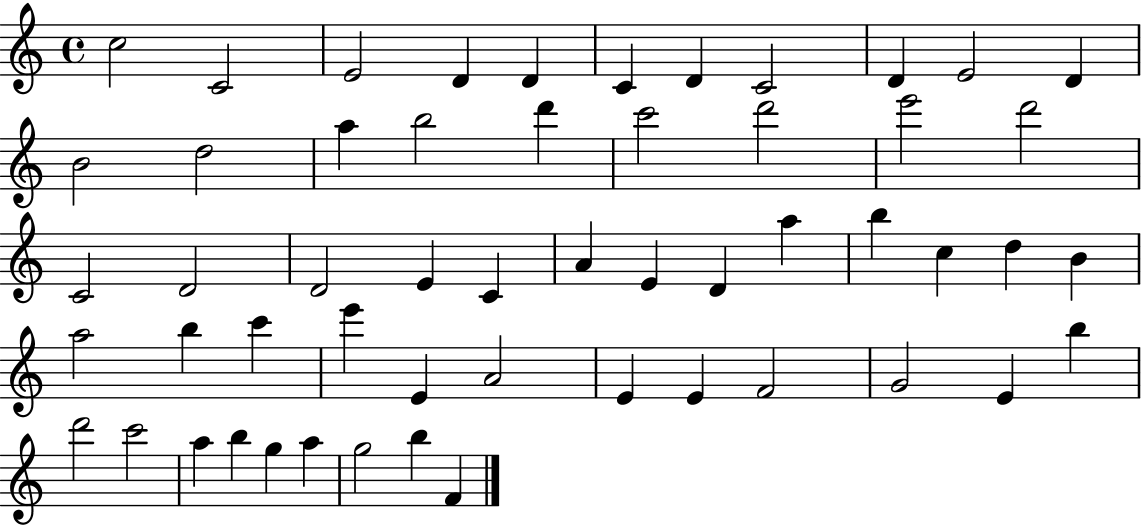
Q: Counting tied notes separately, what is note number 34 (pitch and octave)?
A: A5